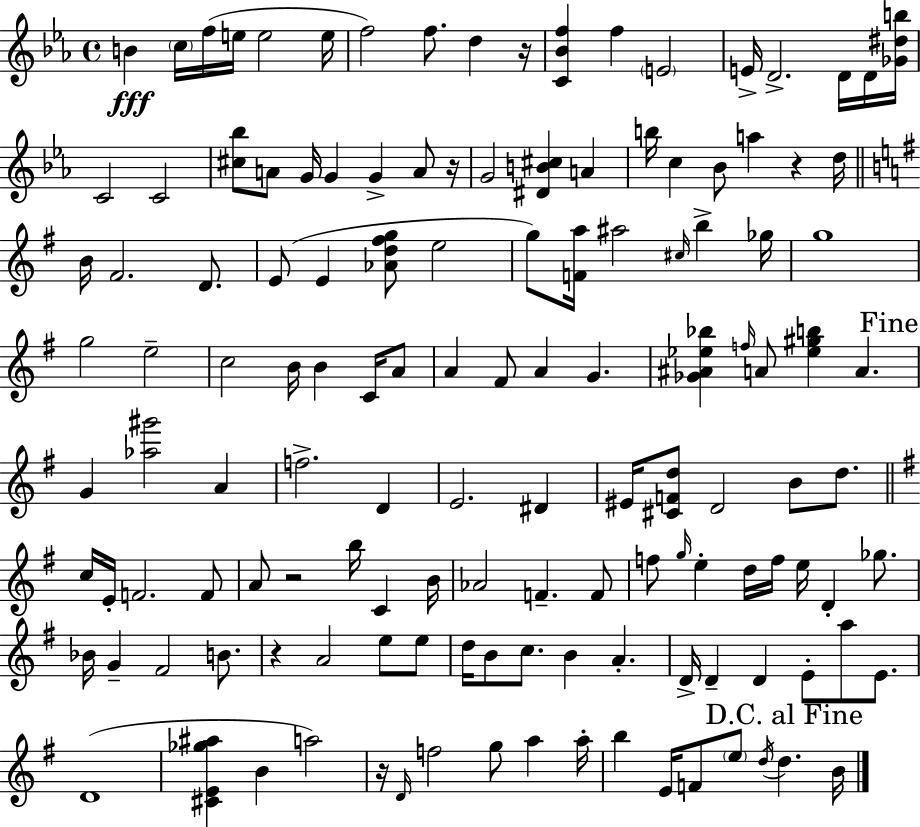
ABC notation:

X:1
T:
M:C
L:1/8
K:Cm
!fff!=B2 c/2 (f/2 =e/2 =e4 =e/2 | f4) f3/2 d2 z/2 | [CBf]2 f2 =E4 | !accent!=E/2 !accent!D6 D/2 D/2 [_G^d=b]/2 |
C4 C4 | [^cb] =A G/2 G2 !accent!G2 =A z/2 | G4 [^D=B^c]2 =A2 | =b/2 c2 _B =a2 z2 d/2 ||
K:G
B/2 F6 D3/2 | (E E2 [_Adfg] e4 | g) [=Fa]/2 ^a4 {^c/2} !accent!b2 _g/2 | g8 |
g4 !tenuto!e4 | c4 B/2 B2 C/2 A | A2 F A2 G3 | [_G^A_e_b]2 {=f/2} =A [_e^g=b]2 =A3 "^Fine"|
G2 [_a^g']4 =A2 | !accent!=f6 D2 | E6 ^D2 | ^E/2 [^C=Fd] D4 B d3/2 ||
K:G
c/2 .E/2 =F6 =F | A z4 b/2 C2 B/2 | _A4 !tenuto!=F3 =F | =f {g/2} .e2 d/2 =f/2 e/2 .D2 _g3/2 |
_B/2 !tenuto!G2 F4 =B3/2 | z2 A4 e e | d/2 B c3/2 B2 .A3 | !accent!D/2 !tenuto!D2 D2 .E a E3/2 |
(D8 | [^CE_g^a]2 B2 =a4) | z/2 {D/2} =f4 g a2 .a/2 | b2 E/2 =F e {/d/2} d3 B/2 "^D.C. al Fine"|]